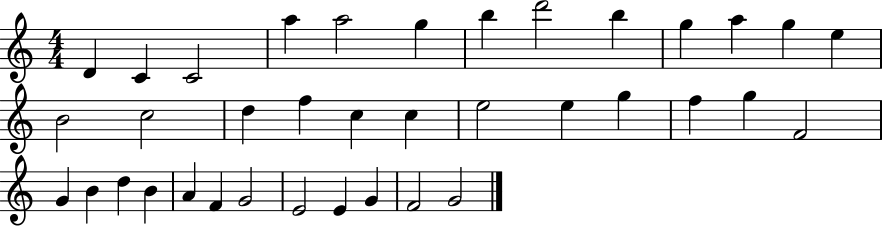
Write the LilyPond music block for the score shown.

{
  \clef treble
  \numericTimeSignature
  \time 4/4
  \key c \major
  d'4 c'4 c'2 | a''4 a''2 g''4 | b''4 d'''2 b''4 | g''4 a''4 g''4 e''4 | \break b'2 c''2 | d''4 f''4 c''4 c''4 | e''2 e''4 g''4 | f''4 g''4 f'2 | \break g'4 b'4 d''4 b'4 | a'4 f'4 g'2 | e'2 e'4 g'4 | f'2 g'2 | \break \bar "|."
}